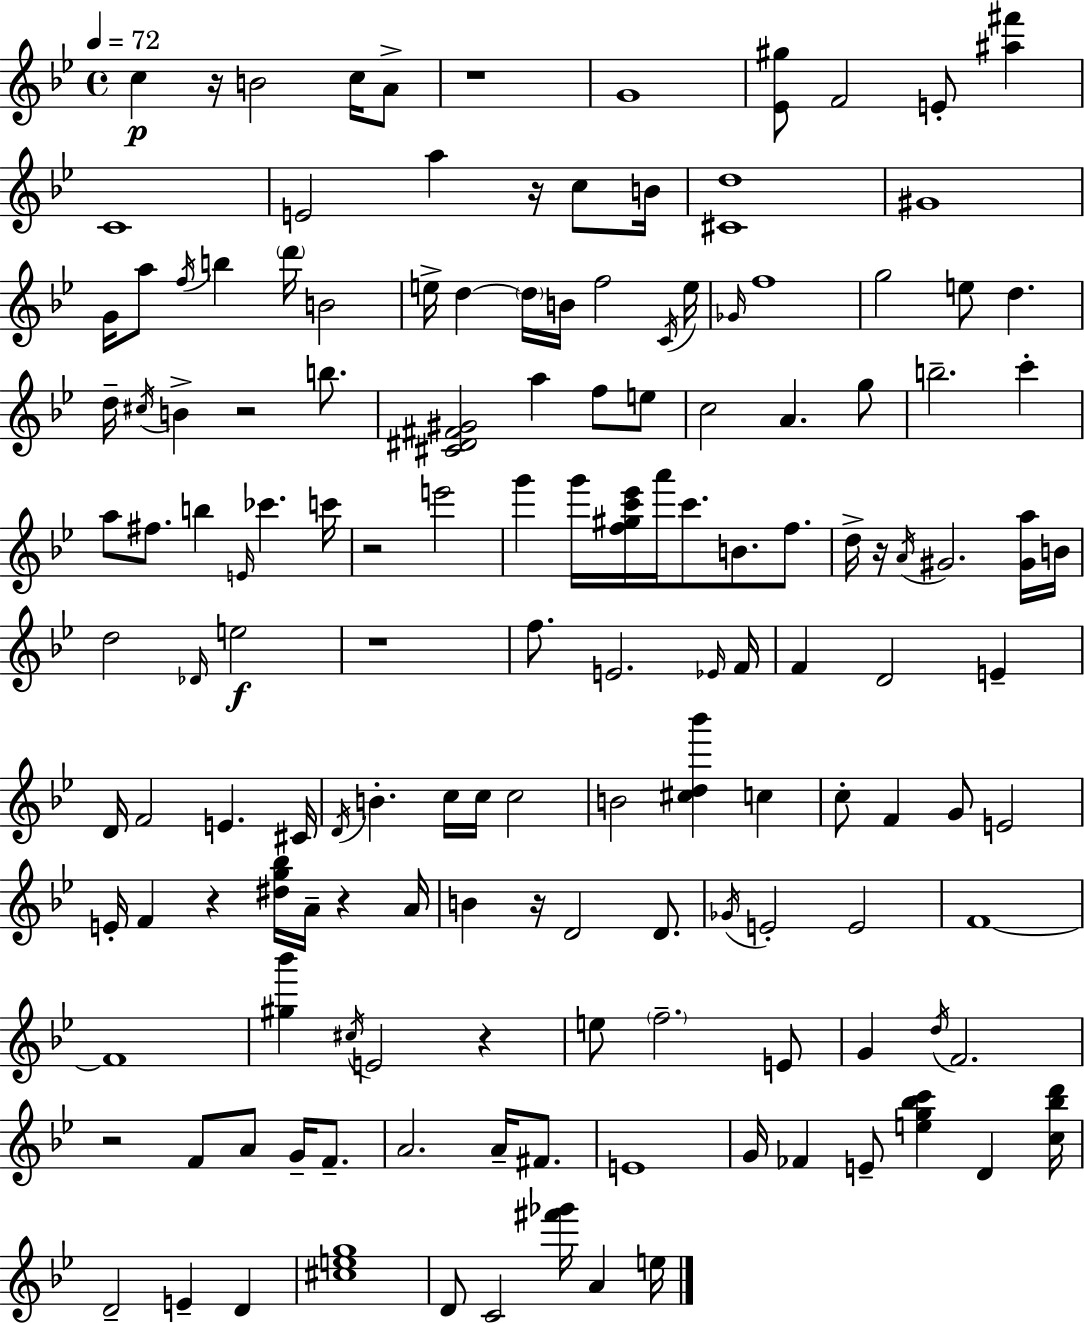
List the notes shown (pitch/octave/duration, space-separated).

C5/q R/s B4/h C5/s A4/e R/w G4/w [Eb4,G#5]/e F4/h E4/e [A#5,F#6]/q C4/w E4/h A5/q R/s C5/e B4/s [C#4,D5]/w G#4/w G4/s A5/e {F5/s} B5/q D6/s B4/h E5/s D5/q D5/s B4/s F5/h {C4/s} E5/s {Gb4/s} F5/w G5/h E5/e D5/q. D5/s {C#5/s} B4/q R/h B5/e. [C#4,D#4,F#4,G#4]/h A5/q F5/e E5/e C5/h A4/q. G5/e B5/h. C6/q A5/e F#5/e. B5/q {E4/s} Cb6/q. C6/s R/h E6/h G6/q G6/s [F5,G#5,C6,Eb6]/s A6/s C6/e. B4/e. F5/e. D5/s R/s {A4/s} G#4/h. [G#4,A5]/s B4/s D5/h {Db4/s} E5/h R/w F5/e. E4/h. {Eb4/s} F4/s F4/q D4/h E4/q D4/s F4/h E4/q. C#4/s {D4/s} B4/q. C5/s C5/s C5/h B4/h [C#5,D5,Bb6]/q C5/q C5/e F4/q G4/e E4/h E4/s F4/q R/q [D#5,G5,Bb5]/s A4/s R/q A4/s B4/q R/s D4/h D4/e. {Gb4/s} E4/h E4/h F4/w F4/w [G#5,Bb6]/q {C#5/s} E4/h R/q E5/e F5/h. E4/e G4/q {D5/s} F4/h. R/h F4/e A4/e G4/s F4/e. A4/h. A4/s F#4/e. E4/w G4/s Fb4/q E4/e [E5,G5,Bb5,C6]/q D4/q [C5,Bb5,D6]/s D4/h E4/q D4/q [C#5,E5,G5]/w D4/e C4/h [F#6,Gb6]/s A4/q E5/s